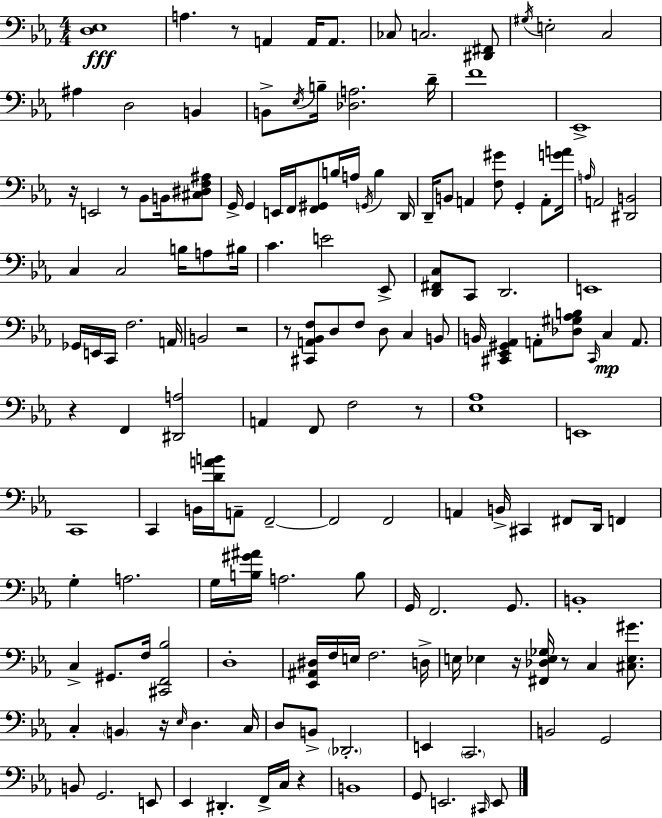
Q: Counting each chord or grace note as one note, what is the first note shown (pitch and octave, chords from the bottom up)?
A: [D3,Eb3]